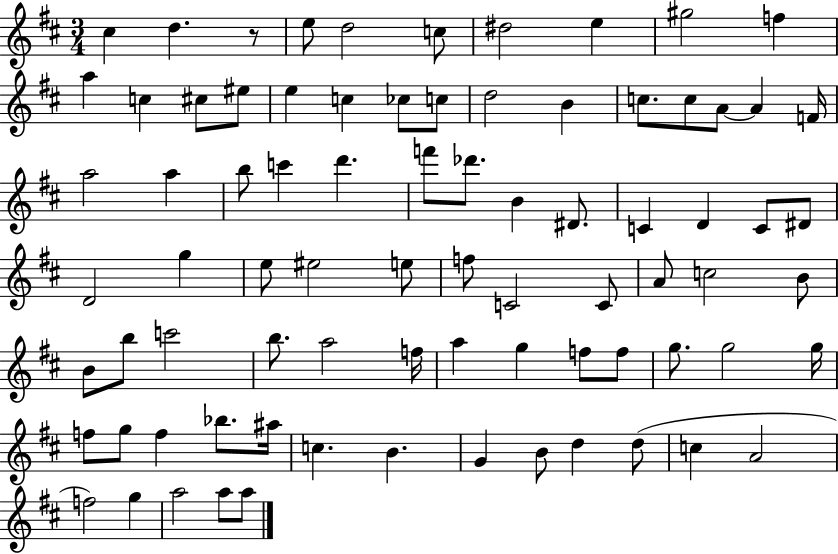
X:1
T:
M:3/4
L:1/8
K:D
c2 d3 z | e d4 =c | ^d4 e2 | ^g4 =f2 |
a2 =c2 ^c ^e | e2 =c2 _c =c | d4 B2 | =c3/2 =c A- A2 =F/2 |
a4 a2 | b =c'2 d'3 | =f' _d'3/2 B2 ^D3/2 | =C2 D2 =C ^D |
D4 g2 | e ^e4 =e | =f =C4 =C | A =c4 B |
B b =c'4 | b3/2 a4 =f/2 | a2 g2 =f =f | g3/2 g4 g/2 |
=f g =f2 _b3/2 ^a/2 | =c3 B3 | G2 B d2 (d | =c2 A4 |
=f4) g2 | a4 a a |]